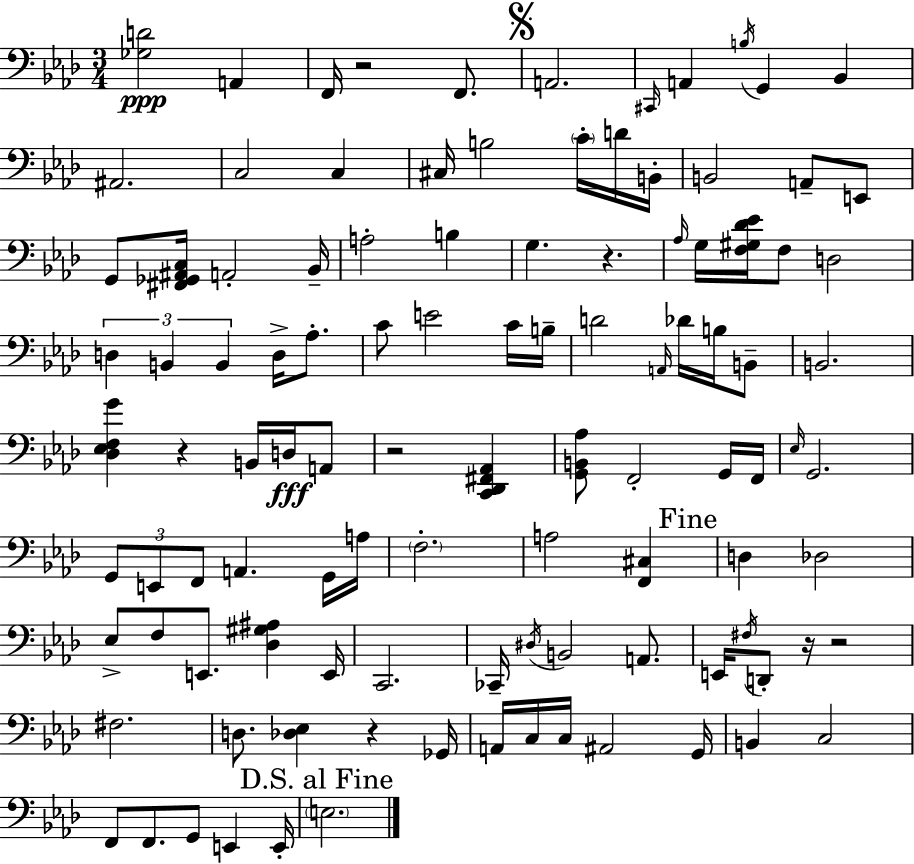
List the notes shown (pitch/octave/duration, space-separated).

[Gb3,D4]/h A2/q F2/s R/h F2/e. A2/h. {C#2/s} A2/q {B3/s} G2/q Bb2/q A#2/h. C3/h C3/q C#3/s B3/h C4/s D4/s B2/s B2/h A2/e E2/e G2/e [F#2,Gb2,A#2,C3]/s A2/h Bb2/s A3/h B3/q G3/q. R/q. {Ab3/s} G3/s [F3,G#3,Db4,Eb4]/s F3/e D3/h 3(D3/q B2/q B2/q) D3/s Ab3/e. C4/e E4/h C4/s B3/s D4/h {A2/s} Db4/s B3/s B2/e B2/h. [Db3,Eb3,F3,G4]/q R/q B2/s D3/s A2/e R/h [C2,Db2,F#2,Ab2]/q [G2,B2,Ab3]/e F2/h G2/s F2/s {Eb3/s} G2/h. 3(G2/e E2/e F2/e) A2/q. G2/s A3/s F3/h. A3/h [F2,C#3]/q D3/q Db3/h Eb3/e F3/e E2/e. [Db3,G#3,A#3]/q E2/s C2/h. Cb2/s {D#3/s} B2/h A2/e. E2/s {F#3/s} D2/e R/s R/h F#3/h. D3/e. [Db3,Eb3]/q R/q Gb2/s A2/s C3/s C3/s A#2/h G2/s B2/q C3/h F2/e F2/e. G2/e E2/q E2/s E3/h.